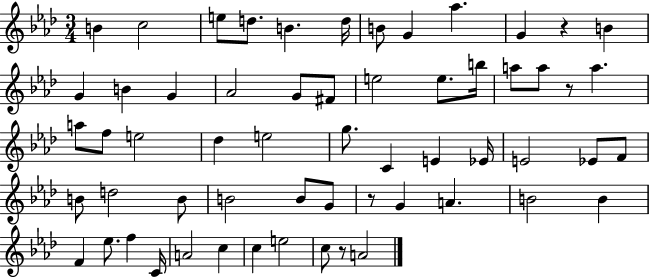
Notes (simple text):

B4/q C5/h E5/e D5/e. B4/q. D5/s B4/e G4/q Ab5/q. G4/q R/q B4/q G4/q B4/q G4/q Ab4/h G4/e F#4/e E5/h E5/e. B5/s A5/e A5/e R/e A5/q. A5/e F5/e E5/h Db5/q E5/h G5/e. C4/q E4/q Eb4/s E4/h Eb4/e F4/e B4/e D5/h B4/e B4/h B4/e G4/e R/e G4/q A4/q. B4/h B4/q F4/q Eb5/e. F5/q C4/s A4/h C5/q C5/q E5/h C5/e R/e A4/h